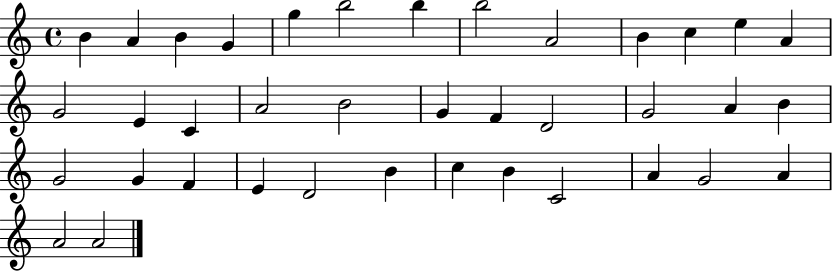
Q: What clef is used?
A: treble